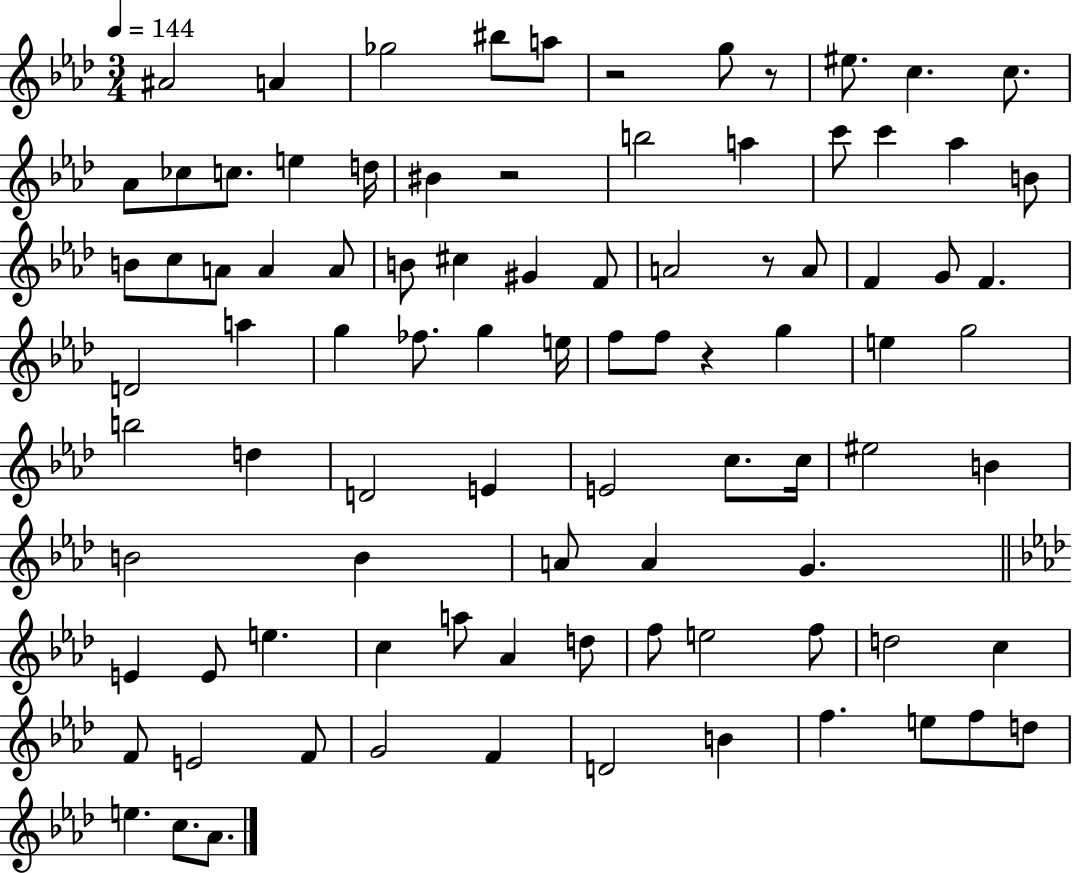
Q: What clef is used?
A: treble